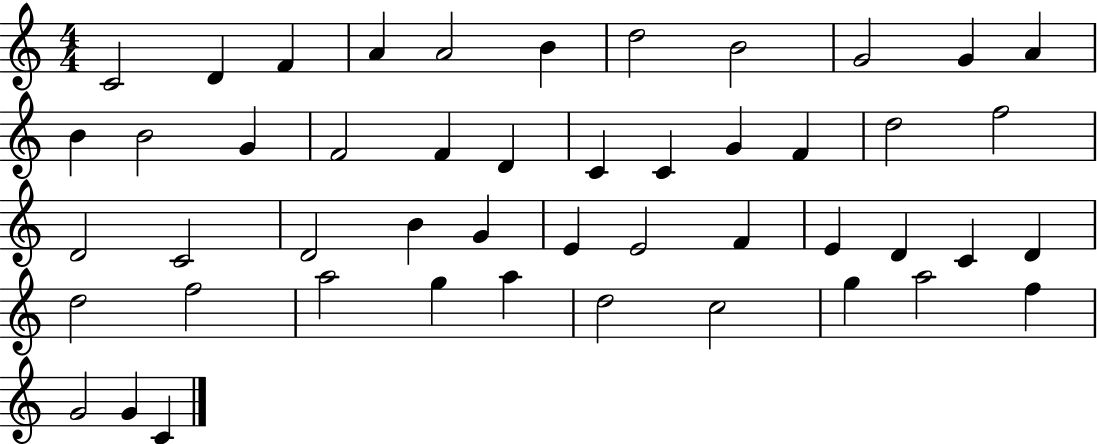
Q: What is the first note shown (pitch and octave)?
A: C4